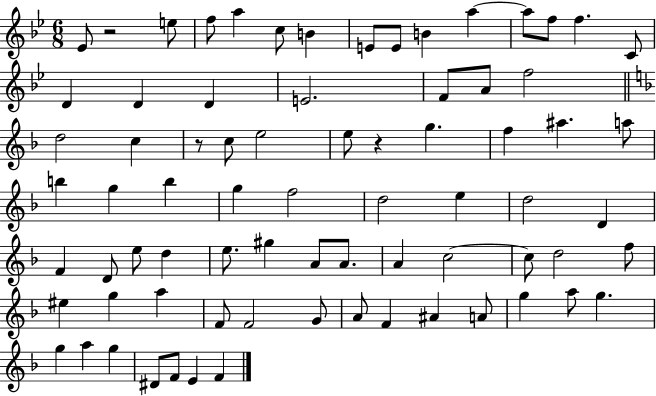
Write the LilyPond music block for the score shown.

{
  \clef treble
  \numericTimeSignature
  \time 6/8
  \key bes \major
  ees'8 r2 e''8 | f''8 a''4 c''8 b'4 | e'8 e'8 b'4 a''4~ | a''8 f''8 f''4. c'8 | \break d'4 d'4 d'4 | e'2. | f'8 a'8 f''2 | \bar "||" \break \key f \major d''2 c''4 | r8 c''8 e''2 | e''8 r4 g''4. | f''4 ais''4. a''8 | \break b''4 g''4 b''4 | g''4 f''2 | d''2 e''4 | d''2 d'4 | \break f'4 d'8 e''8 d''4 | e''8. gis''4 a'8 a'8. | a'4 c''2~ | c''8 d''2 f''8 | \break eis''4 g''4 a''4 | f'8 f'2 g'8 | a'8 f'4 ais'4 a'8 | g''4 a''8 g''4. | \break g''4 a''4 g''4 | dis'8 f'8 e'4 f'4 | \bar "|."
}